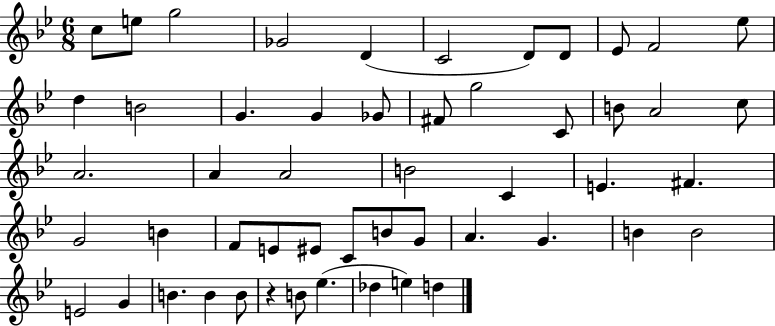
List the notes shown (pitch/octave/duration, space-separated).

C5/e E5/e G5/h Gb4/h D4/q C4/h D4/e D4/e Eb4/e F4/h Eb5/e D5/q B4/h G4/q. G4/q Gb4/e F#4/e G5/h C4/e B4/e A4/h C5/e A4/h. A4/q A4/h B4/h C4/q E4/q. F#4/q. G4/h B4/q F4/e E4/e E#4/e C4/e B4/e G4/e A4/q. G4/q. B4/q B4/h E4/h G4/q B4/q. B4/q B4/e R/q B4/e Eb5/q. Db5/q E5/q D5/q